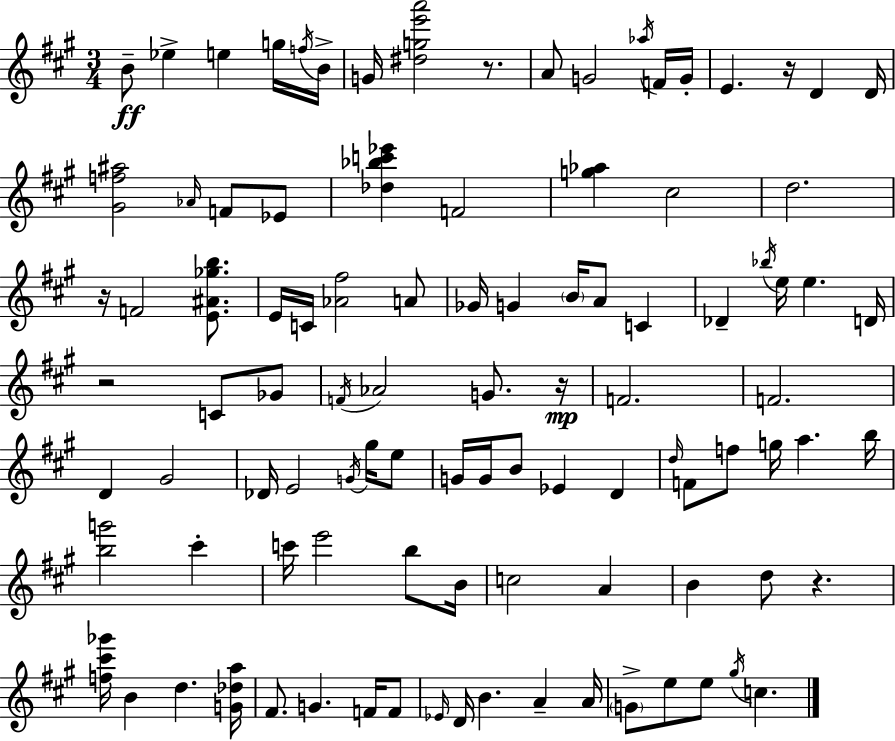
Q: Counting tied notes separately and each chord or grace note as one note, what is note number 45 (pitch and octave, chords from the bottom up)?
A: Ab4